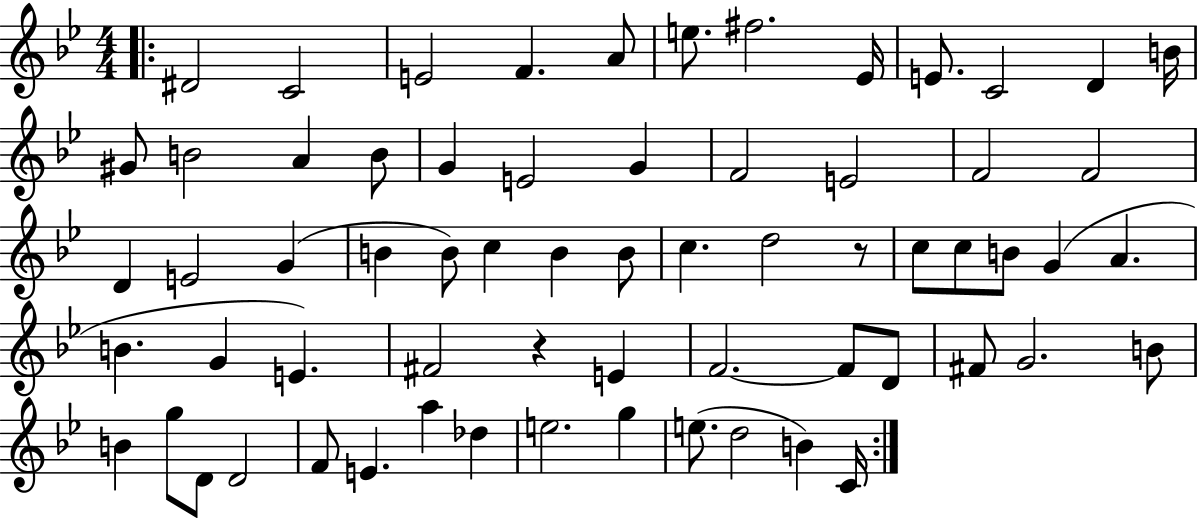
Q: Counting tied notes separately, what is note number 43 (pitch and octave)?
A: E4